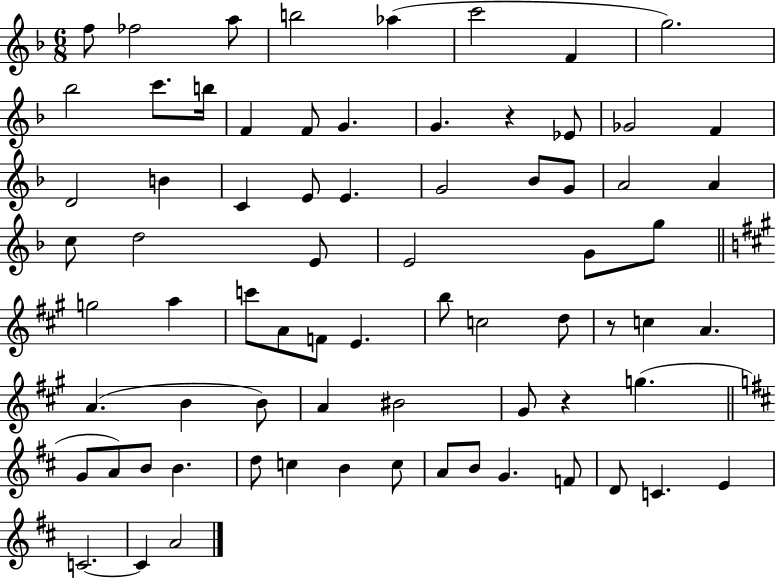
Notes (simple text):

F5/e Fb5/h A5/e B5/h Ab5/q C6/h F4/q G5/h. Bb5/h C6/e. B5/s F4/q F4/e G4/q. G4/q. R/q Eb4/e Gb4/h F4/q D4/h B4/q C4/q E4/e E4/q. G4/h Bb4/e G4/e A4/h A4/q C5/e D5/h E4/e E4/h G4/e G5/e G5/h A5/q C6/e A4/e F4/e E4/q. B5/e C5/h D5/e R/e C5/q A4/q. A4/q. B4/q B4/e A4/q B#4/h G#4/e R/q G5/q. G4/e A4/e B4/e B4/q. D5/e C5/q B4/q C5/e A4/e B4/e G4/q. F4/e D4/e C4/q. E4/q C4/h. C4/q A4/h